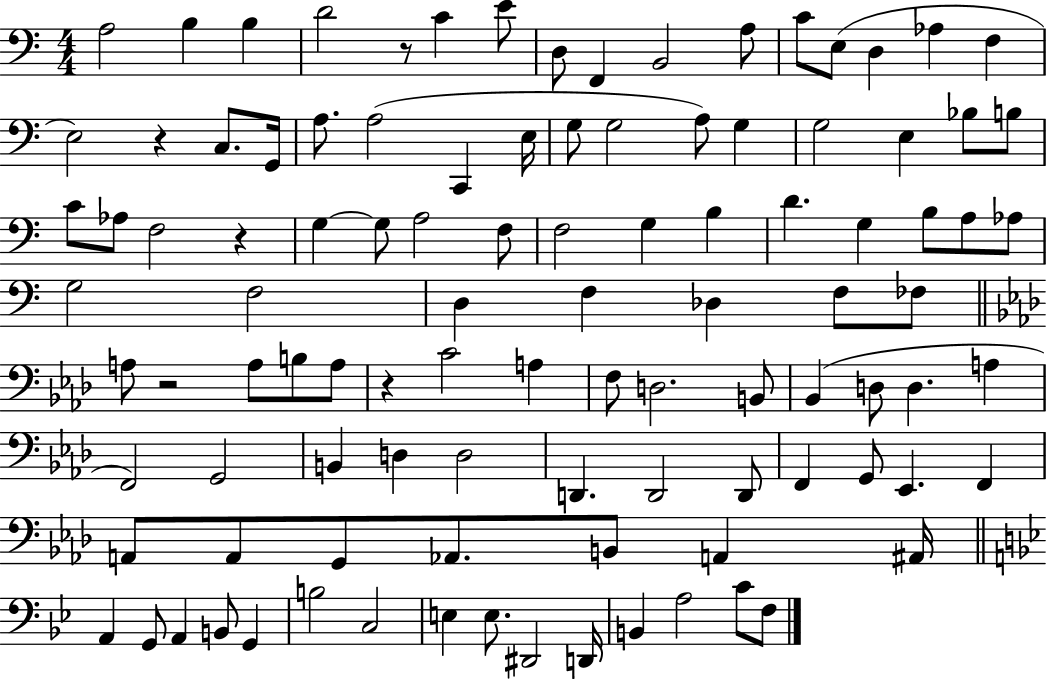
{
  \clef bass
  \numericTimeSignature
  \time 4/4
  \key c \major
  a2 b4 b4 | d'2 r8 c'4 e'8 | d8 f,4 b,2 a8 | c'8 e8( d4 aes4 f4 | \break e2) r4 c8. g,16 | a8. a2( c,4 e16 | g8 g2 a8) g4 | g2 e4 bes8 b8 | \break c'8 aes8 f2 r4 | g4~ g8 a2 f8 | f2 g4 b4 | d'4. g4 b8 a8 aes8 | \break g2 f2 | d4 f4 des4 f8 fes8 | \bar "||" \break \key aes \major a8 r2 a8 b8 a8 | r4 c'2 a4 | f8 d2. b,8 | bes,4( d8 d4. a4 | \break f,2) g,2 | b,4 d4 d2 | d,4. d,2 d,8 | f,4 g,8 ees,4. f,4 | \break a,8 a,8 g,8 aes,8. b,8 a,4 ais,16 | \bar "||" \break \key bes \major a,4 g,8 a,4 b,8 g,4 | b2 c2 | e4 e8. dis,2 d,16 | b,4 a2 c'8 f8 | \break \bar "|."
}